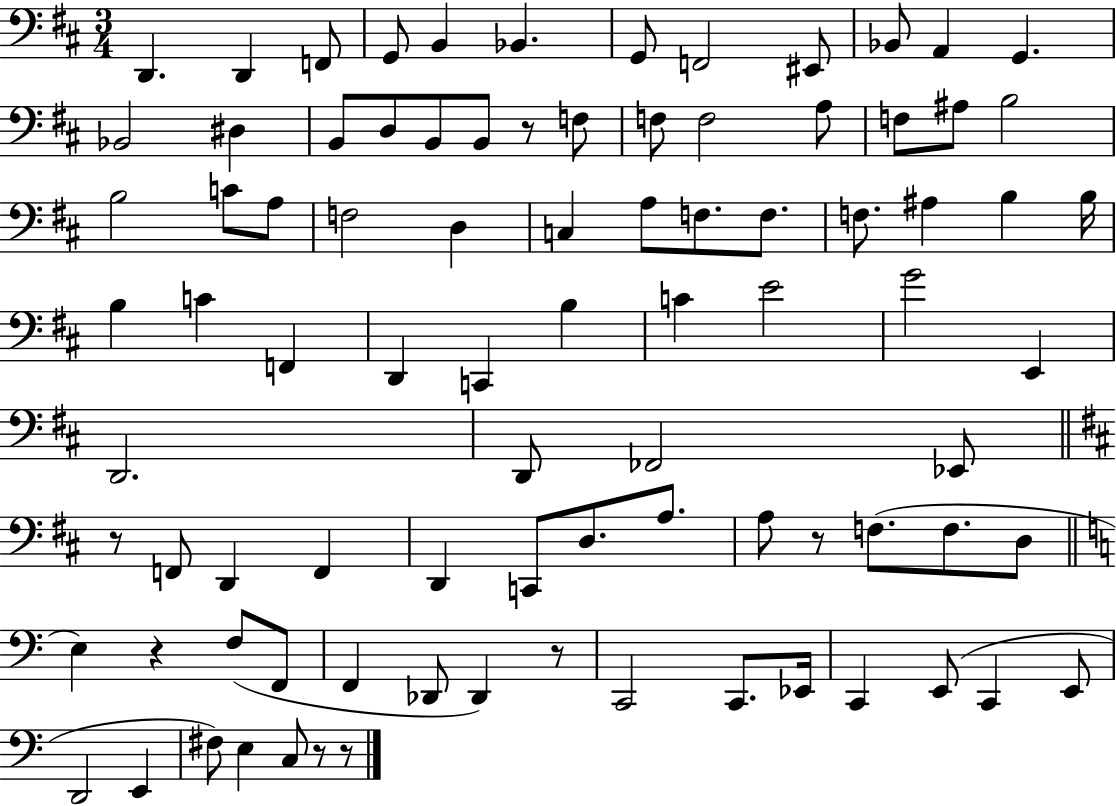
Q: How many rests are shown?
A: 7